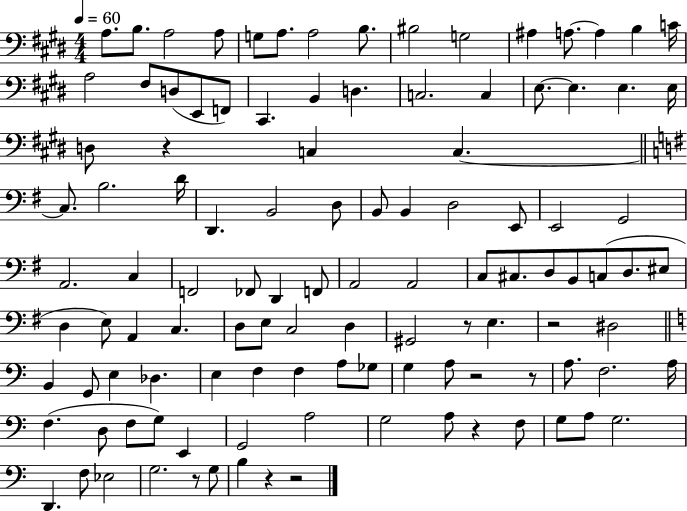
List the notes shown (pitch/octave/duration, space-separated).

A3/e. B3/e. A3/h A3/e G3/e A3/e. A3/h B3/e. B#3/h G3/h A#3/q A3/e. A3/q B3/q C4/s A3/h F#3/e D3/e E2/e F2/e C#2/q. B2/q D3/q. C3/h. C3/q E3/e. E3/q. E3/q. E3/s D3/e R/q C3/q C3/q. C3/e. B3/h. D4/s D2/q. B2/h D3/e B2/e B2/q D3/h E2/e E2/h G2/h A2/h. C3/q F2/h Fb2/e D2/q F2/e A2/h A2/h C3/e C#3/e. D3/e B2/e C3/e D3/e. E#3/e D3/q E3/e A2/q C3/q. D3/e E3/e C3/h D3/q G#2/h R/e E3/q. R/h D#3/h B2/q G2/e E3/q Db3/q. E3/q F3/q F3/q A3/e Gb3/e G3/q A3/e R/h R/e A3/e. F3/h. A3/s F3/q. D3/e F3/e G3/e E2/q G2/h A3/h G3/h A3/e R/q F3/e G3/e A3/e G3/h. D2/q. F3/e Eb3/h G3/h. R/e G3/e B3/q R/q R/h